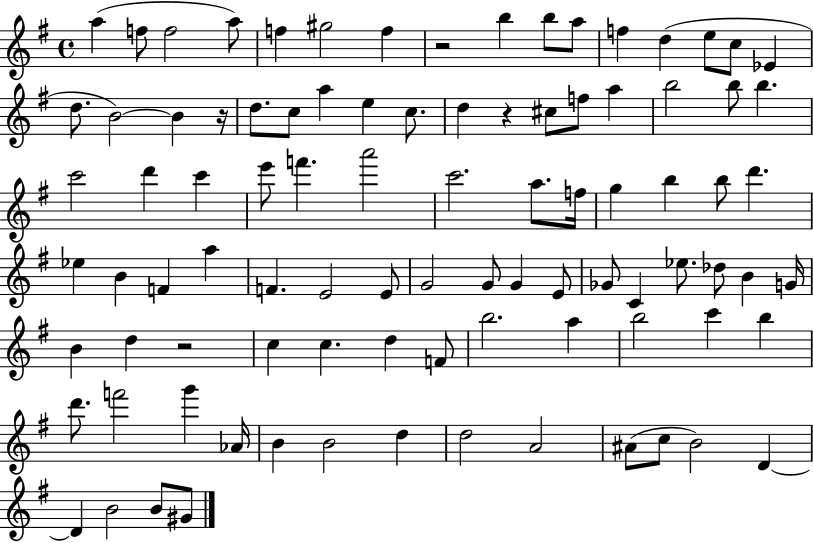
{
  \clef treble
  \time 4/4
  \defaultTimeSignature
  \key g \major
  a''4( f''8 f''2 a''8) | f''4 gis''2 f''4 | r2 b''4 b''8 a''8 | f''4 d''4( e''8 c''8 ees'4 | \break d''8. b'2~) b'4 r16 | d''8. c''8 a''4 e''4 c''8. | d''4 r4 cis''8 f''8 a''4 | b''2 b''8 b''4. | \break c'''2 d'''4 c'''4 | e'''8 f'''4. a'''2 | c'''2. a''8. f''16 | g''4 b''4 b''8 d'''4. | \break ees''4 b'4 f'4 a''4 | f'4. e'2 e'8 | g'2 g'8 g'4 e'8 | ges'8 c'4 ees''8. des''8 b'4 g'16 | \break b'4 d''4 r2 | c''4 c''4. d''4 f'8 | b''2. a''4 | b''2 c'''4 b''4 | \break d'''8. f'''2 g'''4 aes'16 | b'4 b'2 d''4 | d''2 a'2 | ais'8( c''8 b'2) d'4~ | \break d'4 b'2 b'8 gis'8 | \bar "|."
}